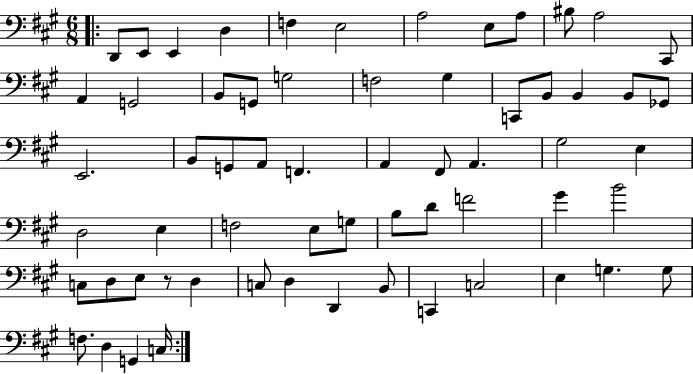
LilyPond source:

{
  \clef bass
  \numericTimeSignature
  \time 6/8
  \key a \major
  \repeat volta 2 { \bar ".|:" d,8 e,8 e,4 d4 | f4 e2 | a2 e8 a8 | bis8 a2 cis,8 | \break a,4 g,2 | b,8 g,8 g2 | f2 gis4 | c,8 b,8 b,4 b,8 ges,8 | \break e,2. | b,8 g,8 a,8 f,4. | a,4 fis,8 a,4. | gis2 e4 | \break d2 e4 | f2 e8 g8 | b8 d'8 f'2 | gis'4 b'2 | \break c8 d8 e8 r8 d4 | c8 d4 d,4 b,8 | c,4 c2 | e4 g4. g8 | \break f8. d4 g,4 c16 | }
}